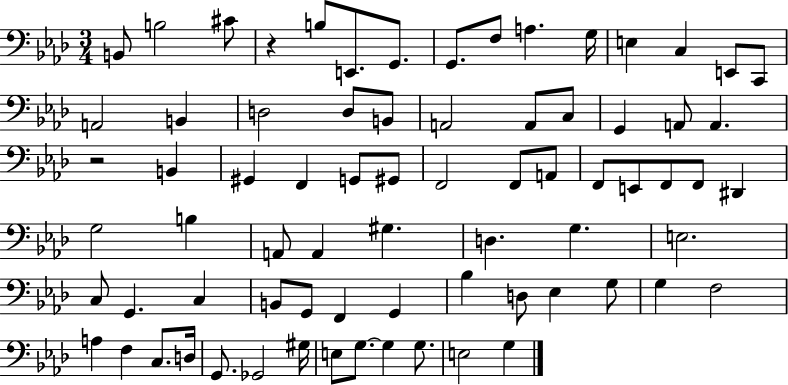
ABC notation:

X:1
T:
M:3/4
L:1/8
K:Ab clef=bass
=B,, =B,4 ^C | z2 =B, =E,,3/2 G,,3/2 | G,,3/2 F, =A,3 G,/2 | =E,2 C,2 =E,, C,, |
=A,,4 =B,,2 | =D,4 =D, =B,, | =A,,4 =A,, C, | G,,2 =A,, =A,,3 |
z4 =B,,2 | ^G,,2 F,,2 =G,, ^G,, | F,,4 F,, =A,, | F,, =E,, F,, F,, ^D,,2 |
G,4 =B,2 | =A,, =A,,2 ^G,3 | =D,3 G,3 | =E,6 |
C, G,,3 C,2 | =B,, G,, F,,2 G,,2 | B,2 =D, E,2 G, | G,2 F,4 |
=A,2 F,2 C,3/2 =D,/2 | G,,3/2 _G,,4 ^G,/2 | =E, G,3/2- G,2 G,3/2 | =E,4 G,2 |]